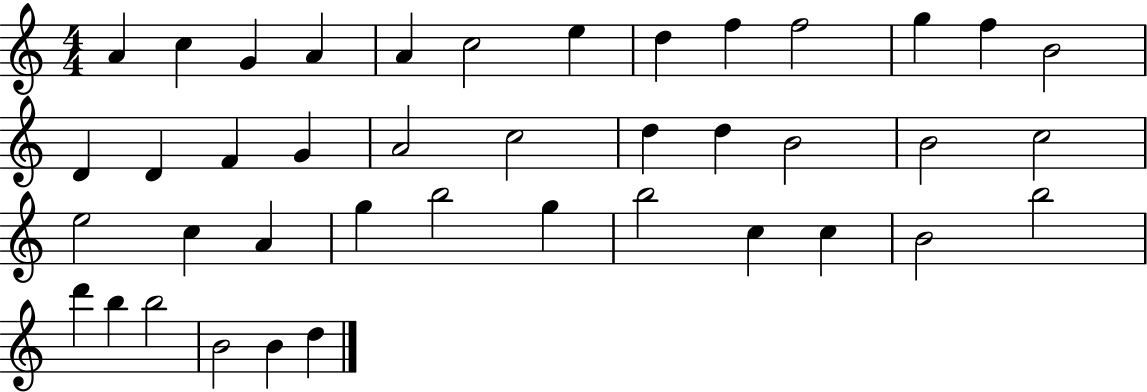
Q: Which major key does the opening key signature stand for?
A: C major